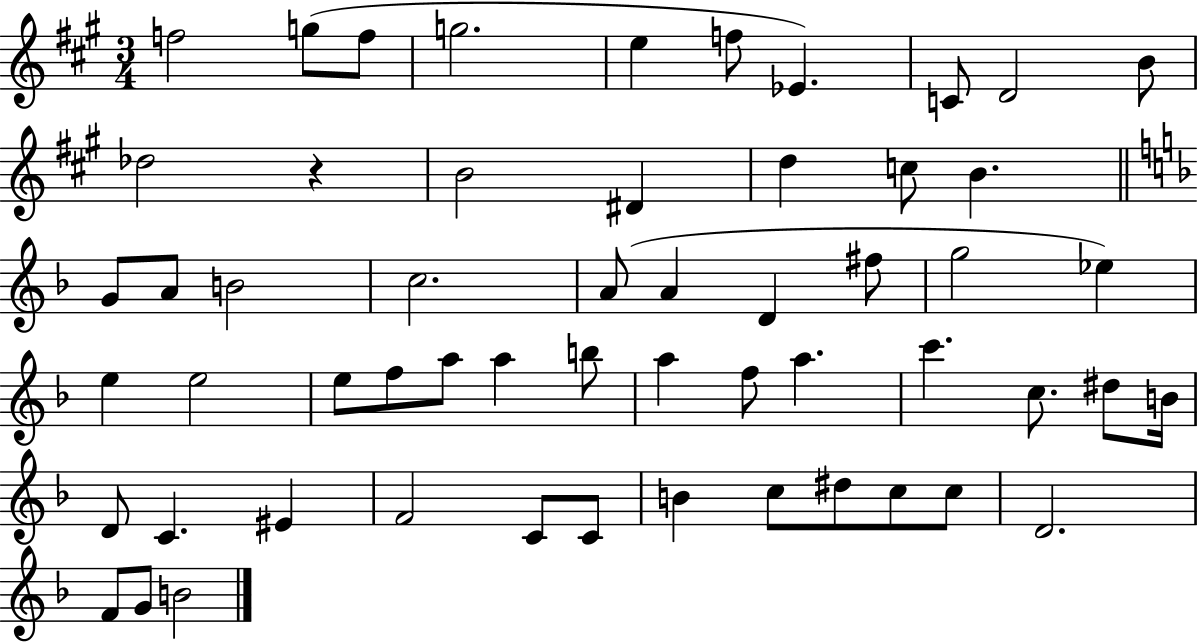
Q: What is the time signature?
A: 3/4